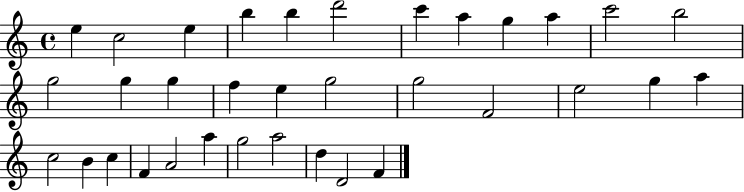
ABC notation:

X:1
T:
M:C
L:1/8
K:C
e2 c4 e2 | b2 b2 d'4 | c'2 a2 g2 a2 | c'4 b4 |
g4 g2 g2 | f2 e2 g4 | g4 F4 | e4 g2 a2 |
c4 B2 c2 | F2 A4 a2 | g4 a4 | d2 D4 F2 |]